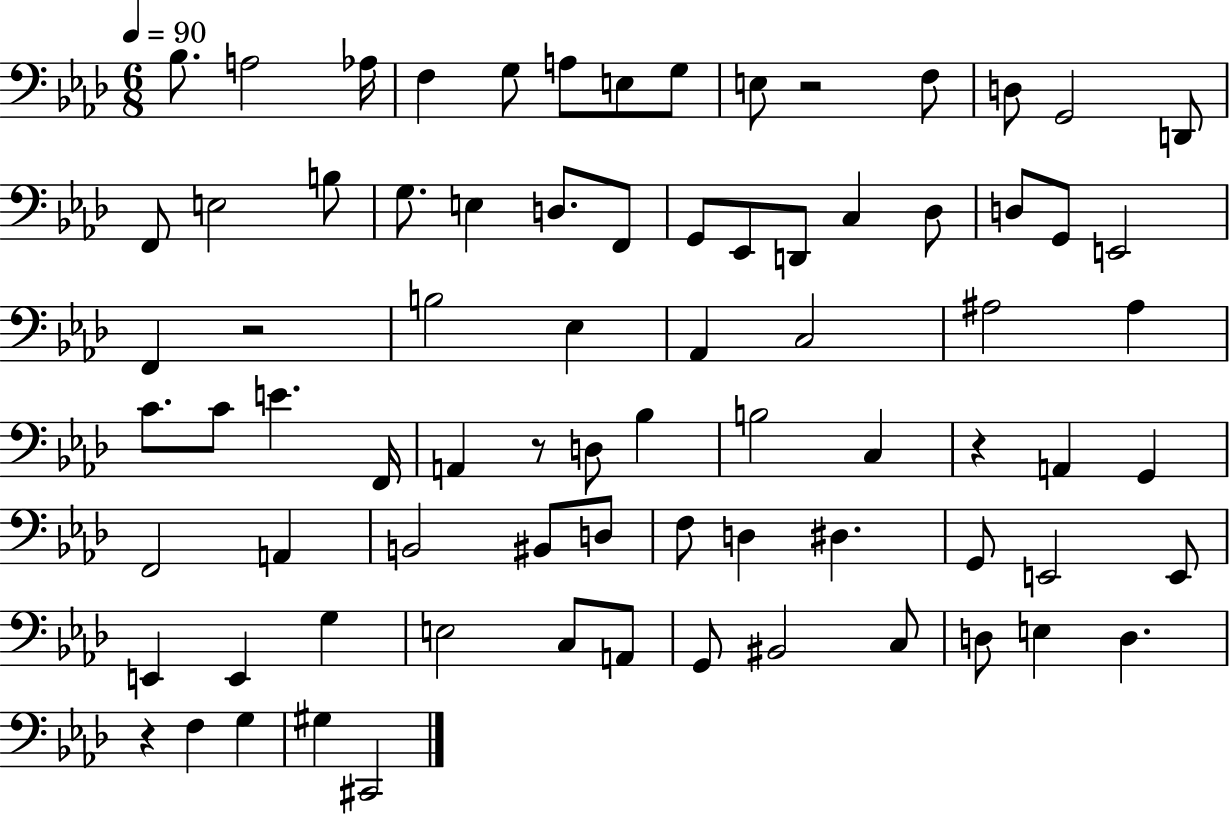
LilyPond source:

{
  \clef bass
  \numericTimeSignature
  \time 6/8
  \key aes \major
  \tempo 4 = 90
  bes8. a2 aes16 | f4 g8 a8 e8 g8 | e8 r2 f8 | d8 g,2 d,8 | \break f,8 e2 b8 | g8. e4 d8. f,8 | g,8 ees,8 d,8 c4 des8 | d8 g,8 e,2 | \break f,4 r2 | b2 ees4 | aes,4 c2 | ais2 ais4 | \break c'8. c'8 e'4. f,16 | a,4 r8 d8 bes4 | b2 c4 | r4 a,4 g,4 | \break f,2 a,4 | b,2 bis,8 d8 | f8 d4 dis4. | g,8 e,2 e,8 | \break e,4 e,4 g4 | e2 c8 a,8 | g,8 bis,2 c8 | d8 e4 d4. | \break r4 f4 g4 | gis4 cis,2 | \bar "|."
}